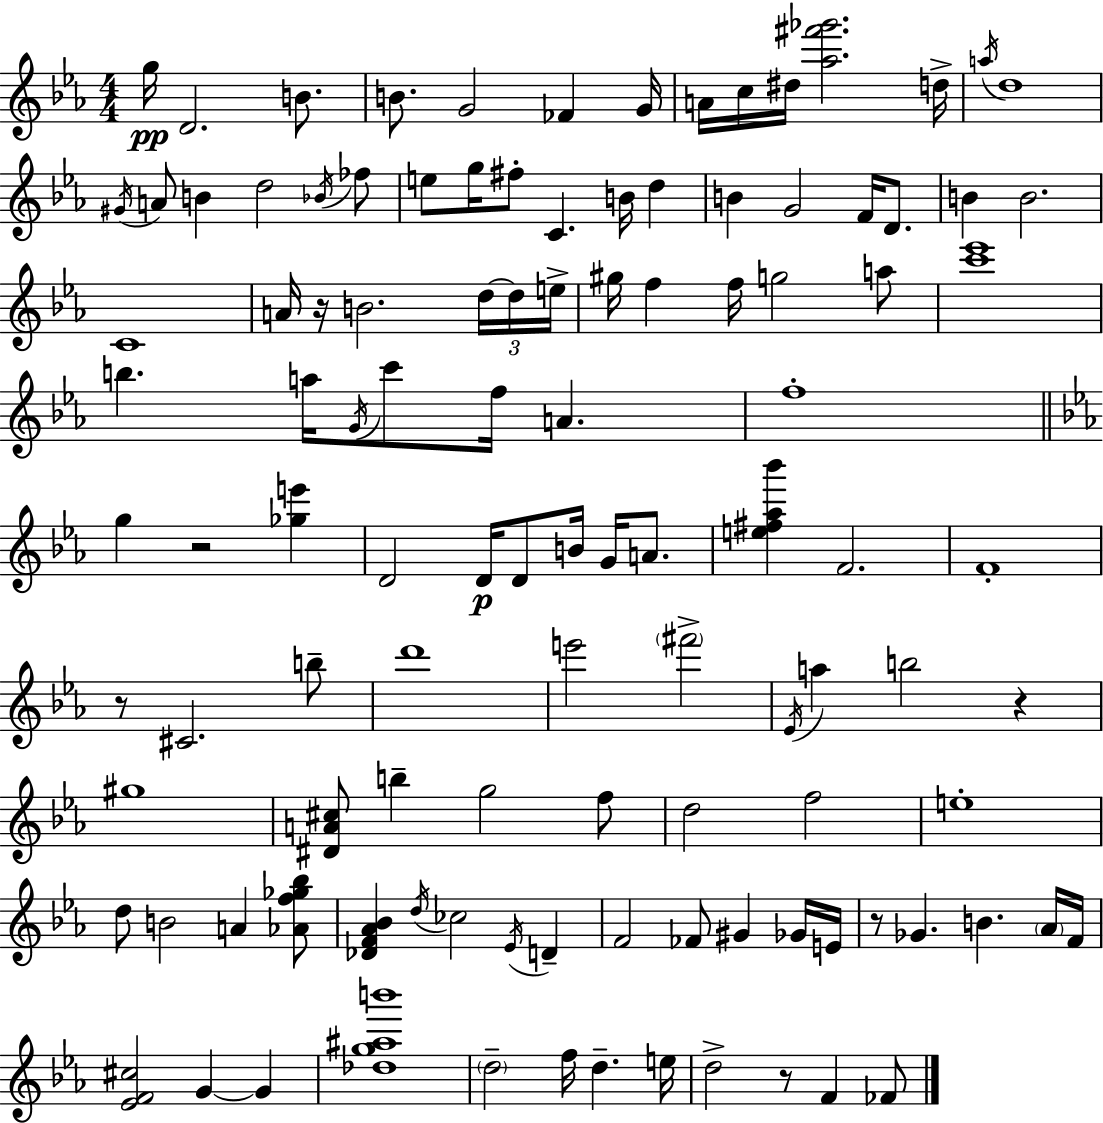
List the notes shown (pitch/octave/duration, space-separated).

G5/s D4/h. B4/e. B4/e. G4/h Fb4/q G4/s A4/s C5/s D#5/s [Ab5,F#6,Gb6]/h. D5/s {A5/s} D5/w {G#4/s} A4/e B4/q D5/h {Bb4/s} Fb5/e E5/e G5/s F#5/e C4/q. B4/s D5/q B4/q G4/h F4/s D4/e. B4/q B4/h. C4/w A4/s R/s B4/h. 3(D5/s D5/s E5/s) G#5/s F5/q F5/s G5/h A5/e [C6,Eb6]/w B5/q. A5/s {G4/s} C6/e F5/s A4/q. F5/w G5/q R/h [Gb5,E6]/q D4/h D4/s D4/e B4/s G4/s A4/e. [E5,F#5,Ab5,Bb6]/q F4/h. F4/w R/e C#4/h. B5/e D6/w E6/h F#6/h {Eb4/s} A5/q B5/h R/q G#5/w [D#4,A4,C#5]/e B5/q G5/h F5/e D5/h F5/h E5/w D5/e B4/h A4/q [Ab4,F5,Gb5,Bb5]/e [Db4,F4,Ab4,Bb4]/q {D5/s} Cb5/h {Eb4/s} D4/q F4/h Fb4/e G#4/q Gb4/s E4/s R/e Gb4/q. B4/q. Ab4/s F4/s [Eb4,F4,C#5]/h G4/q G4/q [Db5,G5,A#5,B6]/w D5/h F5/s D5/q. E5/s D5/h R/e F4/q Fb4/e